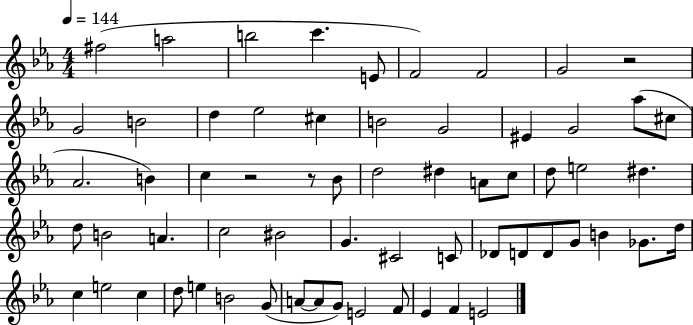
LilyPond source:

{
  \clef treble
  \numericTimeSignature
  \time 4/4
  \key ees \major
  \tempo 4 = 144
  fis''2( a''2 | b''2 c'''4. e'8 | f'2) f'2 | g'2 r2 | \break g'2 b'2 | d''4 ees''2 cis''4 | b'2 g'2 | eis'4 g'2 aes''8( cis''8 | \break aes'2. b'4) | c''4 r2 r8 bes'8 | d''2 dis''4 a'8 c''8 | d''8 e''2 dis''4. | \break d''8 b'2 a'4. | c''2 bis'2 | g'4. cis'2 c'8 | des'8 d'8 d'8 g'8 b'4 ges'8. d''16 | \break c''4 e''2 c''4 | d''8 e''4 b'2 g'8( | a'8~ a'8 g'8) e'2 f'8 | ees'4 f'4 e'2 | \break \bar "|."
}